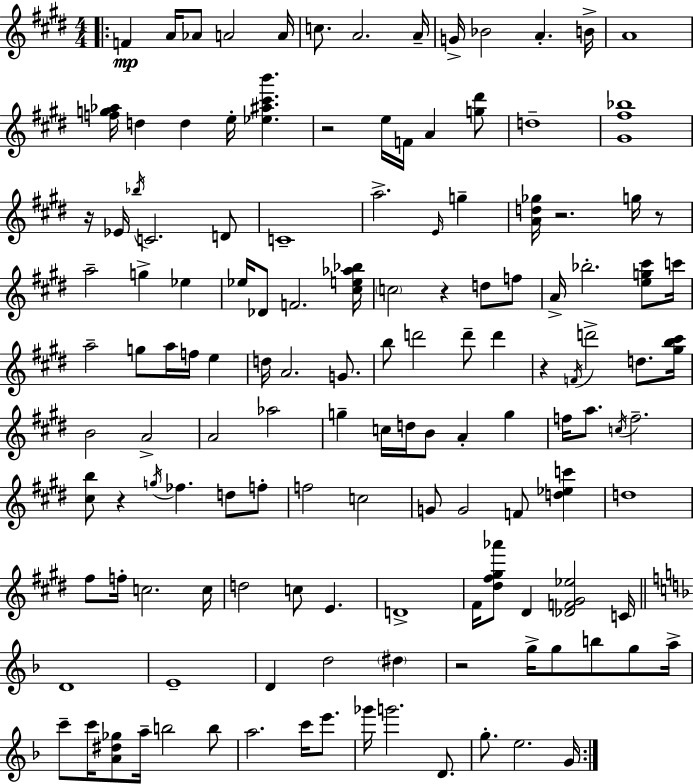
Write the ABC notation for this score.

X:1
T:
M:4/4
L:1/8
K:E
|: !mp!=F2 A/2 _A =A4 =A/2 | =c3/2 A6 !tenuto!A/2 | !accent!=G/2 _B4 .A3 !accent!=B/2 | A8 |
[=f=g_a]/2 =d2 =d2 .e/2 [_e^ac'b']3 | z4 e/2 =F/2 A2 [=gd'] | !tenuto!=d8 | [Gf_b]8 |
z/2 _E/2 {/_b/2} =C6 =D | !tenuto!=C8 | !accent!a6 {E/2} !tenuto!=g2 | [A=d_g]/2 z6 =g/2 z |
!tenuto!a4 !accent!=g2 _e2 | _e/2 _D =F6 [c=e_a_b]/2 | =c4 z2 =d =f | !accent!A/2 ._b6 [e=gc'] =c'/2 |
!tenuto!a4 =g a/2 =f/2 e2 | =d/2 A6 =G3/2 | b =d'4 !tenuto!=d' =d'2 | z2 {/=F/2} !accent!=d'4 =d3/2 [gbc']/2 |
B4 !accent!A4 | A4 _a4 | !tenuto!=g2 =c/2 =d/2 B .A2 =g2 | =f/2 a3/2 {/=c/2} !tenuto!=f6 |
[cb] z2 {/=g/2} _f3 =d .=f | =f4 =c4 | =G =G4 =F [=d_e=c']2 | =d8 |
f .=f/2 =c6 =c/2 | =d4 =c E3 | !accent!=D8 | F/2 [dfg_a'] D2 [_D=FG_e]4 =C/2 ||
K:F
D8 | !tenuto!E8 | D2 d4 ^d2 | z4 !accent!g/2 g =b g !accent!a/2 |
!tenuto!c' c'/2 [A^d_g] !tenuto!a/2 =b4 =b | a6 c'/2 e'3/2 | _g'/2 =g'6 D3/2 | .g3/2 e6 G/2 :|